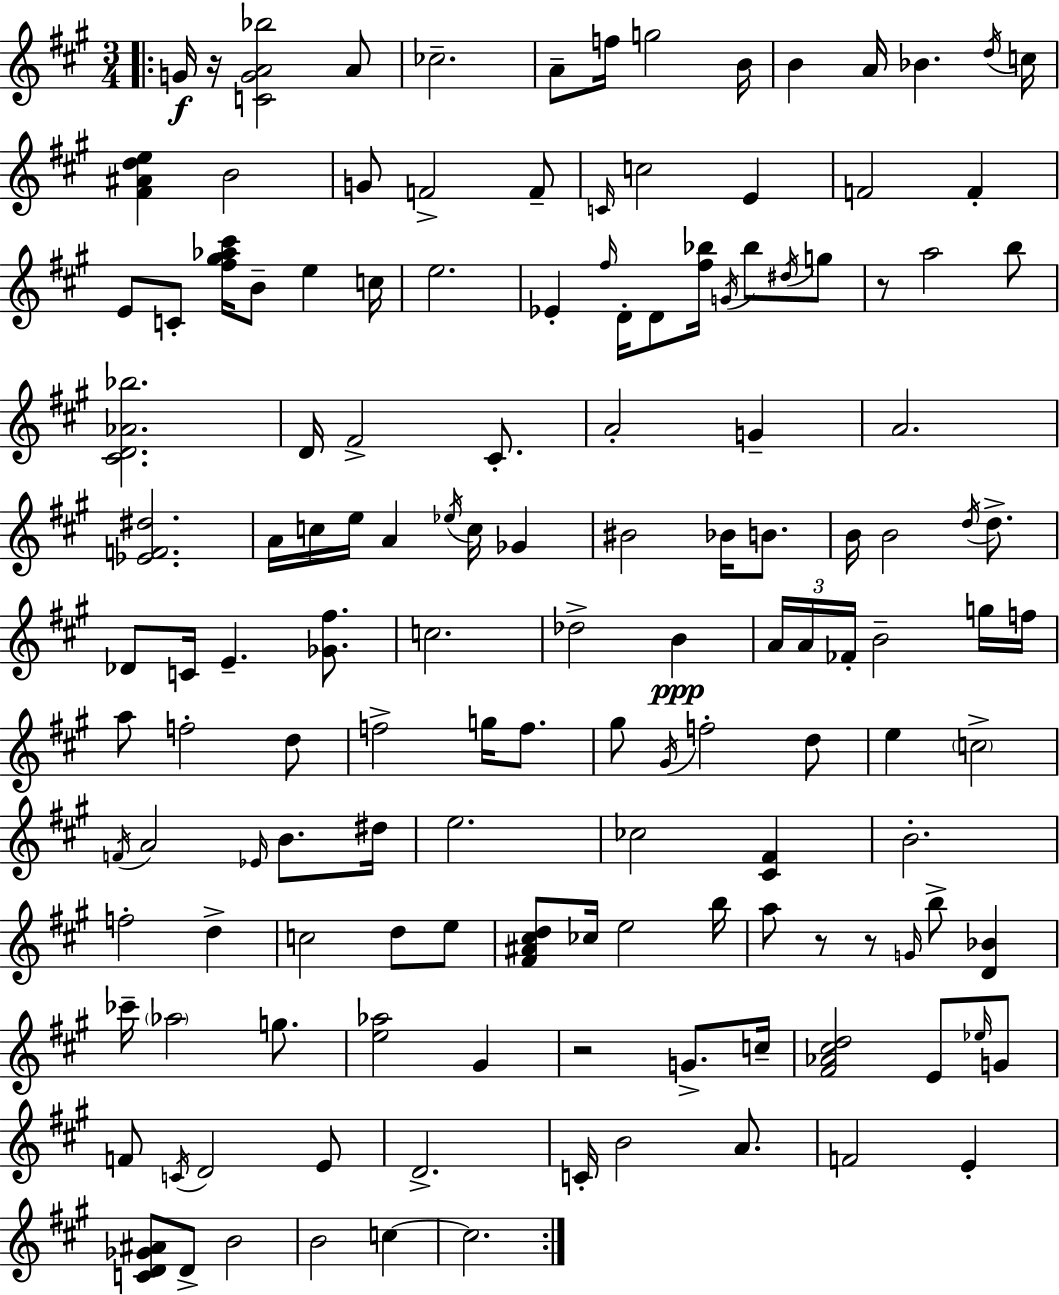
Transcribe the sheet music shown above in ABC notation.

X:1
T:
M:3/4
L:1/8
K:A
|: !f!=G/2 z/2 [=C=GA_b]4 A | !tenuto!_c6 | !tenuto!A =f/2 =g4 B/2 | B2 A/2 _B3 {/d/2} =c/2 |
[F^Ade]2 B4 | =G !accent!=F4 !tenuto!=F | {=C/2} =c4 E2 | =F4 .=F2 |
E .=C [fg_a^c']/2 !tenuto!B e2 =c/2 | e6 | ._E2 {f/2} .D/2 D [f_b]/2 {/=G/2} _b {/^d/2} =g | z a4 b |
[CD_A_b]6 | D/2 !accent!F4 .C3/2 | .A4 !tenuto!=G2 | A6 |
[_E=F^d]6 | A/2 =c/2 e/2 A2 {/_e/2} =c/2 _G2 | ^B4 _B/2 =B3/2 | B/2 B4 {/d/2} !accent!d3/2 |
_D =C/2 !tenuto!E3 [_Gf]3/2 | =c6 | !accent!_d4 !ppp!B2 | (3A/2 A/2 ._F/2 !tenuto!B4 =g/2 =f/2 |
a .=f4 d | !accent!=f4 =g/2 =f3/2 | g {/G/2} .=f4 d | e2 !accent!=c4 |
{/=F/2} A4 {_E/2} B3/2 ^d/2 | e6 | _c4 [^CF]2 | .B6 |
.=f4 !accent!d2 | =c4 d e | [F^Acd] _c/2 e4 b/2 | a z z {=G/2} !accent!b [D_B]2 |
!tenuto!_c'/2 _a4 =g3/2 | [e_a]4 G2 | z4 !accent!=G3/2 !tenuto!=c/2 | [F_Acd]4 E {_e/2} =G |
=F {/=C/2} D4 E | !accent!D6 | .=C/2 B4 A3/2 | =F4 .E2 |
[=CD_G^A] !accent!D B4 | B4 =c2- | =c6 :|